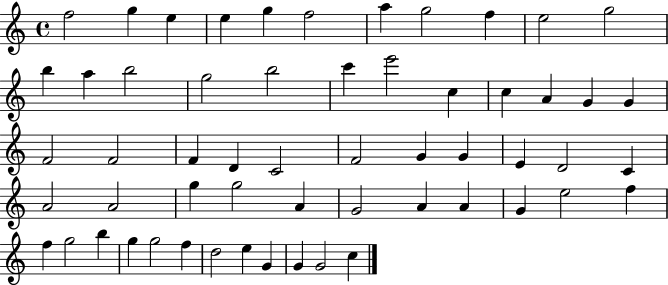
X:1
T:
M:C
L:1/8
K:C
f4 g2 e2 | e2 g2 f4 | a2 g4 f2 | e4 g4 |
b2 a2 b4 | g4 b4 | c'2 e'4 c2 | c2 A2 G2 G2 |
F4 F4 | F2 D2 C4 | F4 G2 G2 | E2 D4 C2 |
A4 A4 | g2 g4 A2 | G4 A2 A2 | G2 e4 f2 |
f2 g4 b2 | g2 g4 f2 | d4 e2 G2 | G2 G4 c2 |]